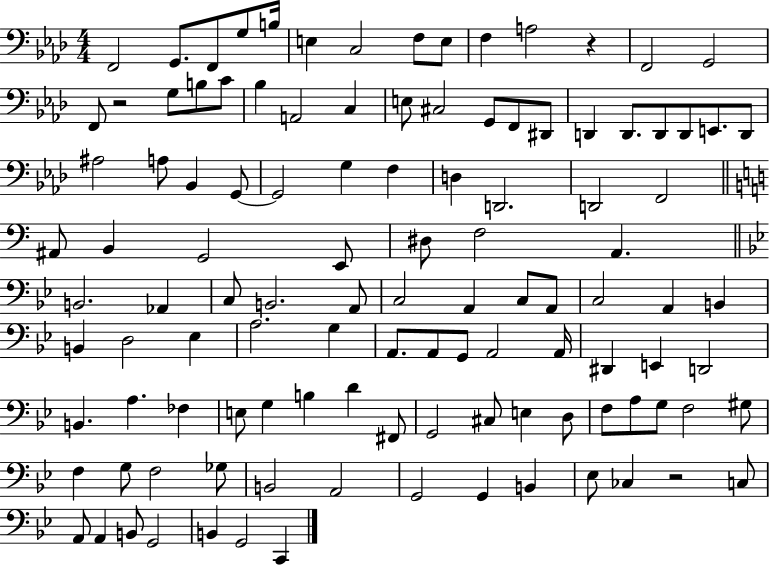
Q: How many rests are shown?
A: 3